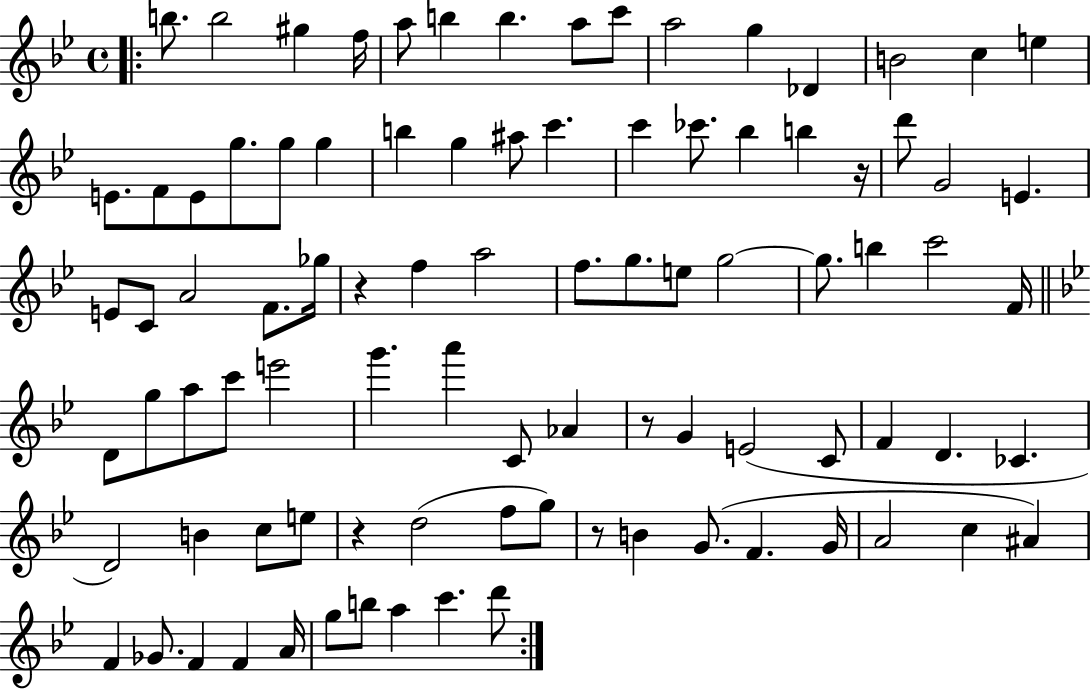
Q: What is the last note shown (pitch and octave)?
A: D6